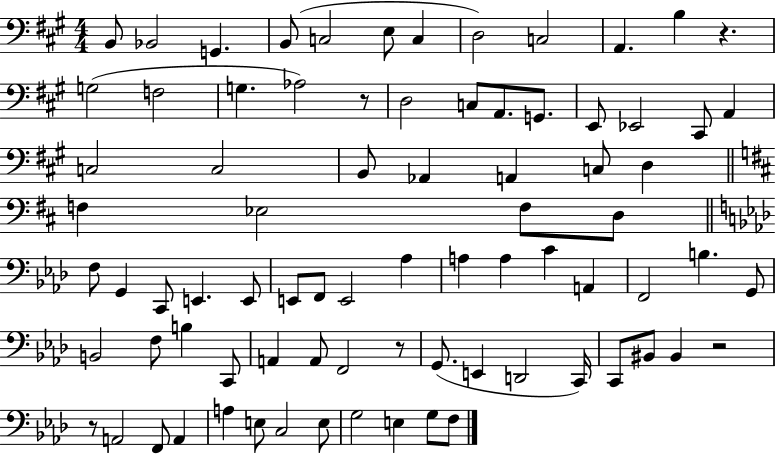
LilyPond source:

{
  \clef bass
  \numericTimeSignature
  \time 4/4
  \key a \major
  b,8 bes,2 g,4. | b,8( c2 e8 c4 | d2) c2 | a,4. b4 r4. | \break g2( f2 | g4. aes2) r8 | d2 c8 a,8. g,8. | e,8 ees,2 cis,8 a,4 | \break c2 c2 | b,8 aes,4 a,4 c8 d4 | \bar "||" \break \key b \minor f4 ees2 f8 d8 | \bar "||" \break \key f \minor f8 g,4 c,8 e,4. e,8 | e,8 f,8 e,2 aes4 | a4 a4 c'4 a,4 | f,2 b4. g,8 | \break b,2 f8 b4 c,8 | a,4 a,8 f,2 r8 | g,8.( e,4 d,2 c,16) | c,8 bis,8 bis,4 r2 | \break r8 a,2 f,8 a,4 | a4 e8 c2 e8 | g2 e4 g8 f8 | \bar "|."
}